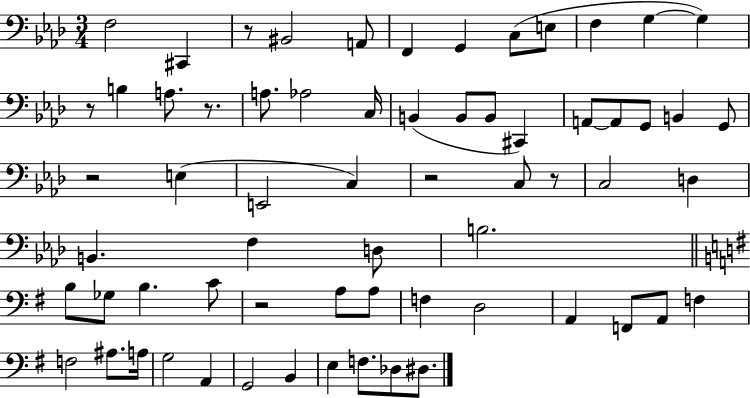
X:1
T:
M:3/4
L:1/8
K:Ab clef=bass
F,4 ^C,,2 | z ^B,,4 =A,, | F,,2 G,,2 (C, =E, | F,2 G,2- G,2) |
z =B,2 =A,3/2 z3/2 | =A,3/2 _A,4 C,/2 | (=B,,2 =B,, =B,, ^C,,2) | =A,,- =A,, G,, =B,,2 G,, |
z4 (=E,2 | =E,,4 C,2) | z4 C, z | C,4 =D,2 |
=B,,3 F,2 =D, | =B,6 ||
K:G clef=bass
B, _G, B,3 C | z4 A, A, | =F,2 D,4 | A,,2 =F,, A,, =F,2 |
=F,4 ^A,3/2 =A,/2 | G,4 A,,2 | G,,4 B,,2 | E,2 =F,3/2 _D, ^D,3/2 |]